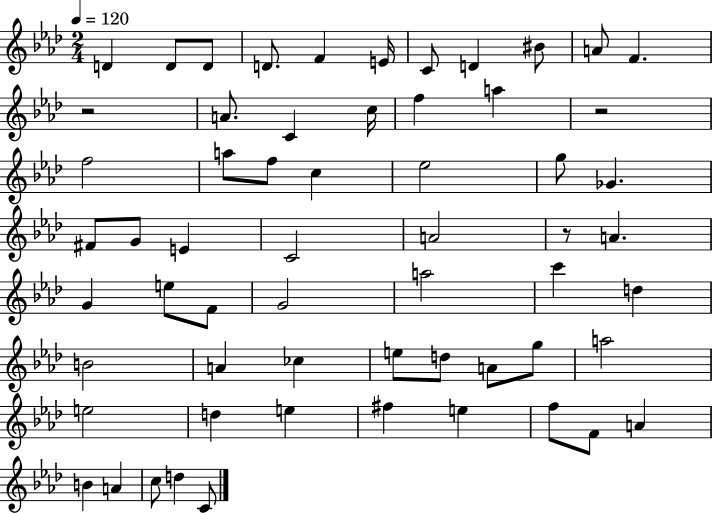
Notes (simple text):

D4/q D4/e D4/e D4/e. F4/q E4/s C4/e D4/q B#4/e A4/e F4/q. R/h A4/e. C4/q C5/s F5/q A5/q R/h F5/h A5/e F5/e C5/q Eb5/h G5/e Gb4/q. F#4/e G4/e E4/q C4/h A4/h R/e A4/q. G4/q E5/e F4/e G4/h A5/h C6/q D5/q B4/h A4/q Cb5/q E5/e D5/e A4/e G5/e A5/h E5/h D5/q E5/q F#5/q E5/q F5/e F4/e A4/q B4/q A4/q C5/e D5/q C4/e